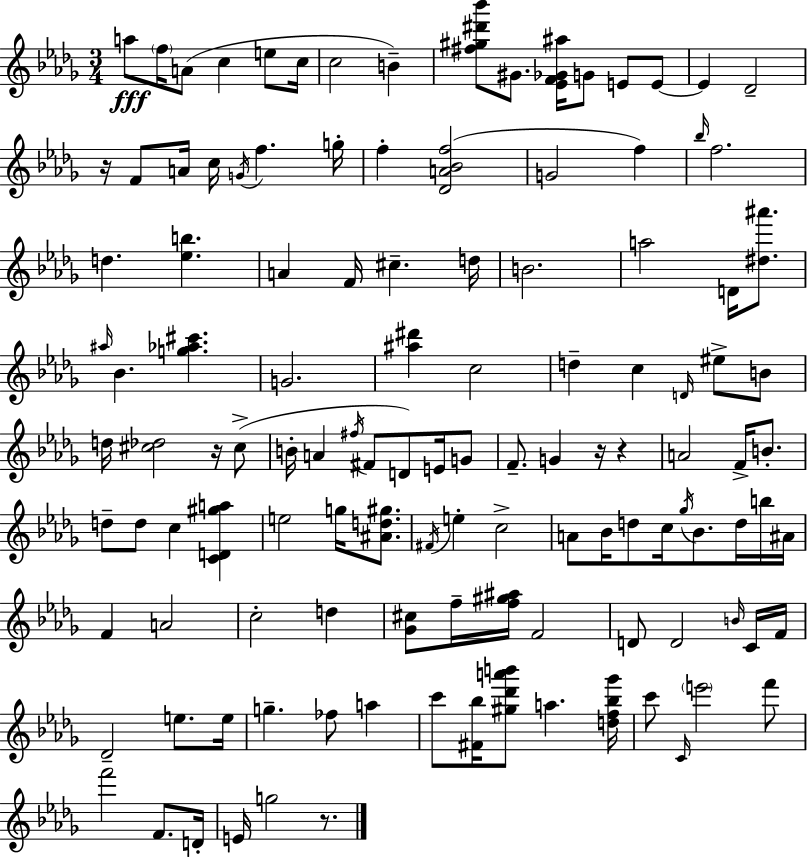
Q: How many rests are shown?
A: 5